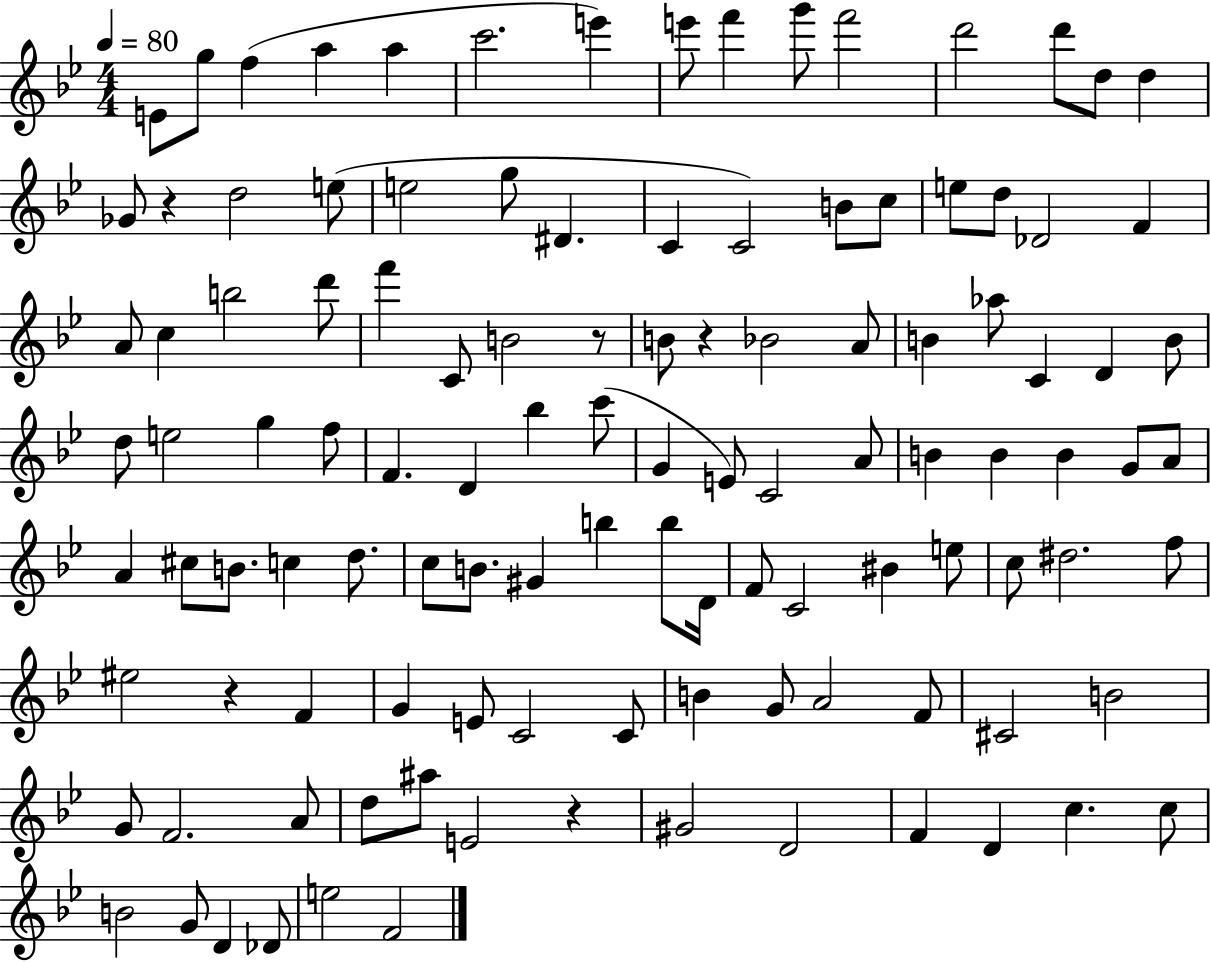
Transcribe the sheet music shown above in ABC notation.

X:1
T:
M:4/4
L:1/8
Q:1/4=80
K:Bb
=E g (f2 a2 a2 | c'6 =e'2) | =e' f'2 g' f'4 | d'4 d' d d2 |
_G z2 d4 (=e | =e4 g ^D3 | C2 C4) =B c | =e d _D4 F2 |
A c2 =b4 d' | f'2 C =B4 z | =B z2 _B4 A | =B2 _a C2 D2 =B |
d =e4 g2 f | F3 D2 b2 (c' | G2 =E) C4 A | =B2 =B2 =B2 G A |
A2 ^c =B3/2 =c2 d3/2 | c =B3/2 ^G2 =b2 =b D/2 | F C4 ^B2 =e | c ^d6 f |
^e4 z2 F2 | G2 =E C4 C | =B2 G A4 F | ^C4 =B4 |
G F6 A | d ^a =E4 z2 | ^G4 D4 | F2 D2 c3 c |
=B4 G D2 _D | =e4 F4 |]